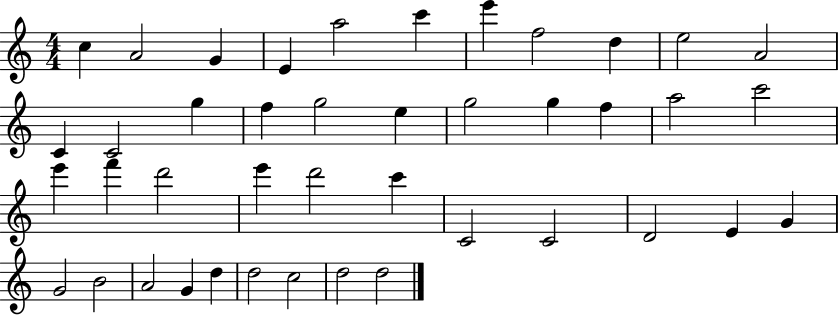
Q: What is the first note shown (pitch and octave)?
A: C5